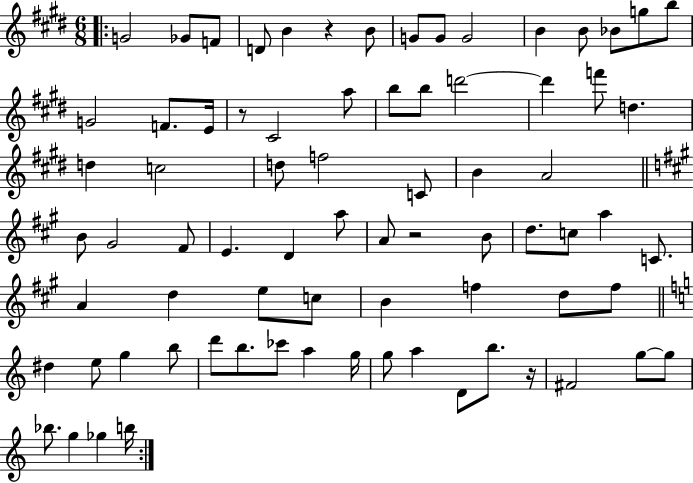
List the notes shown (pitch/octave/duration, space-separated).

G4/h Gb4/e F4/e D4/e B4/q R/q B4/e G4/e G4/e G4/h B4/q B4/e Bb4/e G5/e B5/e G4/h F4/e. E4/s R/e C#4/h A5/e B5/e B5/e D6/h D6/q F6/e D5/q. D5/q C5/h D5/e F5/h C4/e B4/q A4/h B4/e G#4/h F#4/e E4/q. D4/q A5/e A4/e R/h B4/e D5/e. C5/e A5/q C4/e. A4/q D5/q E5/e C5/e B4/q F5/q D5/e F5/e D#5/q E5/e G5/q B5/e D6/e B5/e. Cb6/e A5/q G5/s G5/e A5/q D4/e B5/e. R/s F#4/h G5/e G5/e Bb5/e. G5/q Gb5/q B5/s